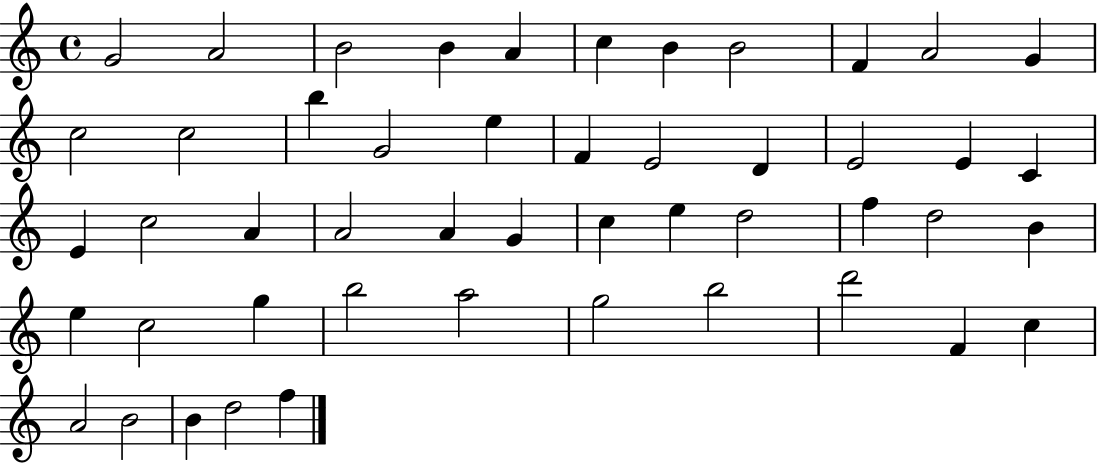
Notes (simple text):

G4/h A4/h B4/h B4/q A4/q C5/q B4/q B4/h F4/q A4/h G4/q C5/h C5/h B5/q G4/h E5/q F4/q E4/h D4/q E4/h E4/q C4/q E4/q C5/h A4/q A4/h A4/q G4/q C5/q E5/q D5/h F5/q D5/h B4/q E5/q C5/h G5/q B5/h A5/h G5/h B5/h D6/h F4/q C5/q A4/h B4/h B4/q D5/h F5/q